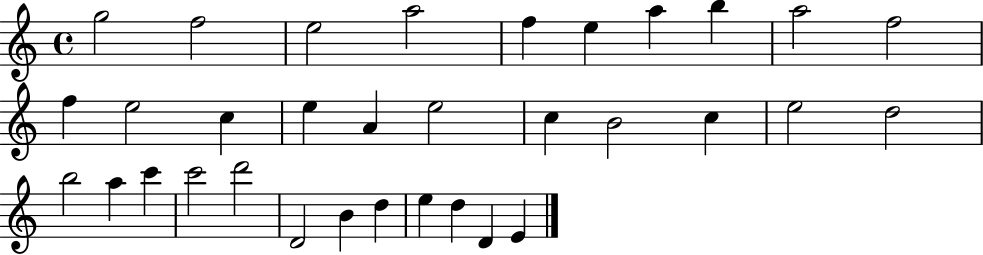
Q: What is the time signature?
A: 4/4